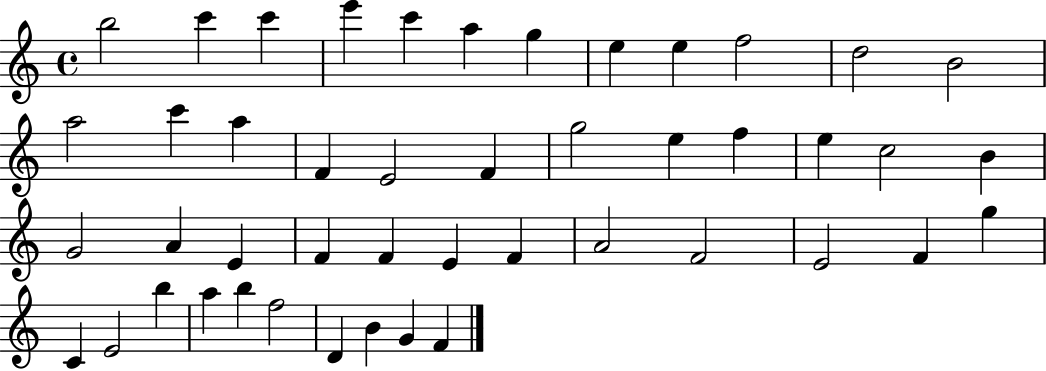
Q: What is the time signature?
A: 4/4